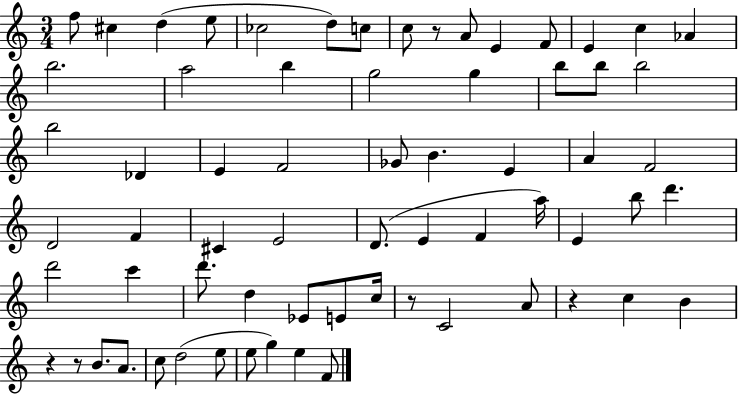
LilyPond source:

{
  \clef treble
  \numericTimeSignature
  \time 3/4
  \key c \major
  f''8 cis''4 d''4( e''8 | ces''2 d''8) c''8 | c''8 r8 a'8 e'4 f'8 | e'4 c''4 aes'4 | \break b''2. | a''2 b''4 | g''2 g''4 | b''8 b''8 b''2 | \break b''2 des'4 | e'4 f'2 | ges'8 b'4. e'4 | a'4 f'2 | \break d'2 f'4 | cis'4 e'2 | d'8.( e'4 f'4 a''16) | e'4 b''8 d'''4. | \break d'''2 c'''4 | d'''8. d''4 ees'8 e'8 c''16 | r8 c'2 a'8 | r4 c''4 b'4 | \break r4 r8 b'8. a'8. | c''8 d''2( e''8 | e''8 g''4) e''4 f'8 | \bar "|."
}